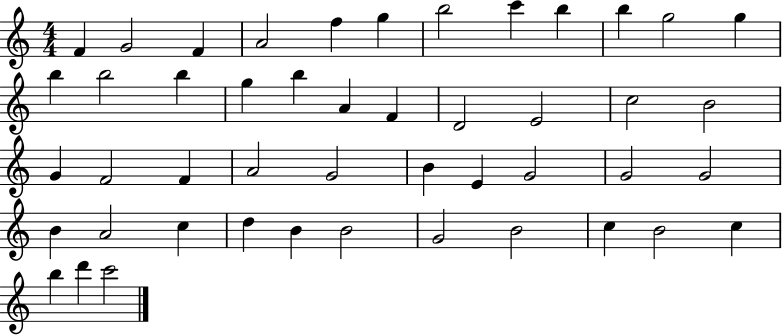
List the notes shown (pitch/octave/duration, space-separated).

F4/q G4/h F4/q A4/h F5/q G5/q B5/h C6/q B5/q B5/q G5/h G5/q B5/q B5/h B5/q G5/q B5/q A4/q F4/q D4/h E4/h C5/h B4/h G4/q F4/h F4/q A4/h G4/h B4/q E4/q G4/h G4/h G4/h B4/q A4/h C5/q D5/q B4/q B4/h G4/h B4/h C5/q B4/h C5/q B5/q D6/q C6/h